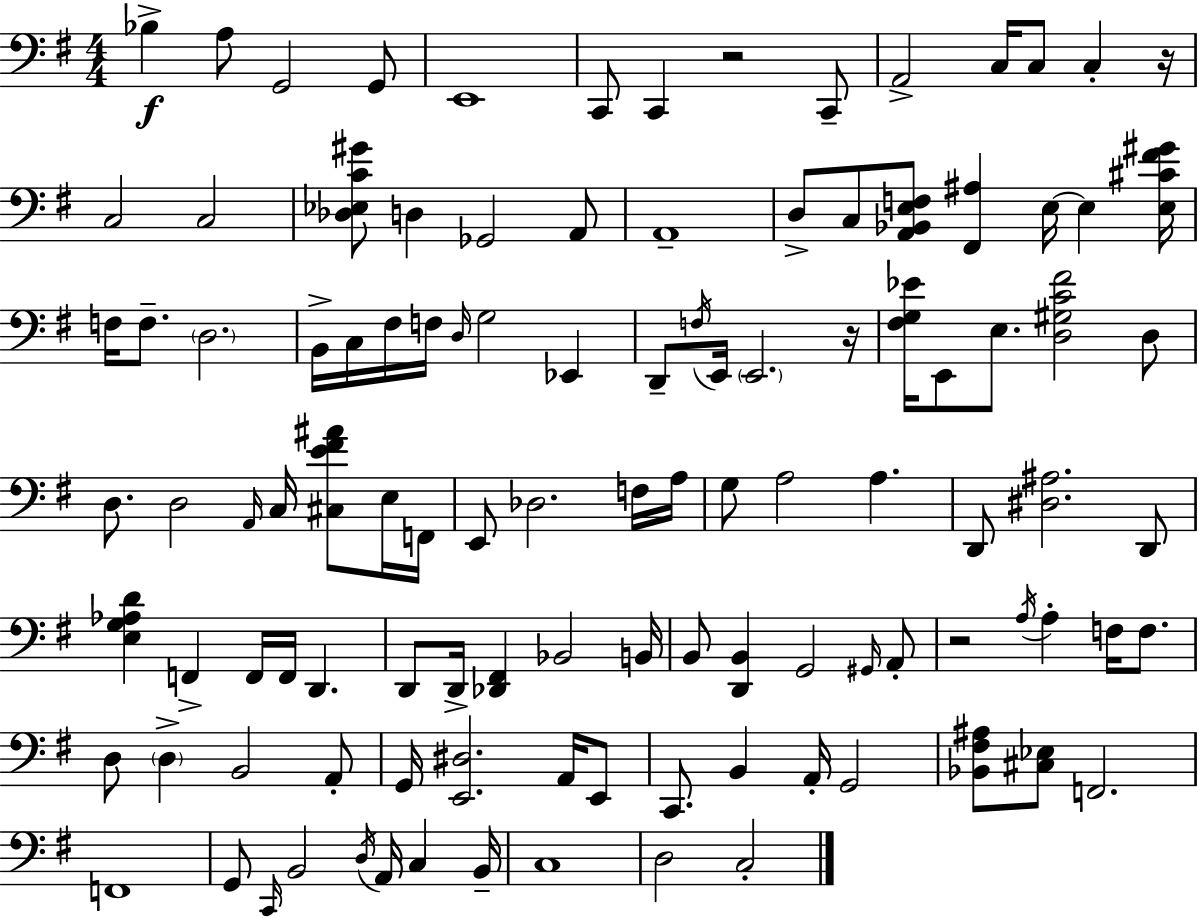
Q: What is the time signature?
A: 4/4